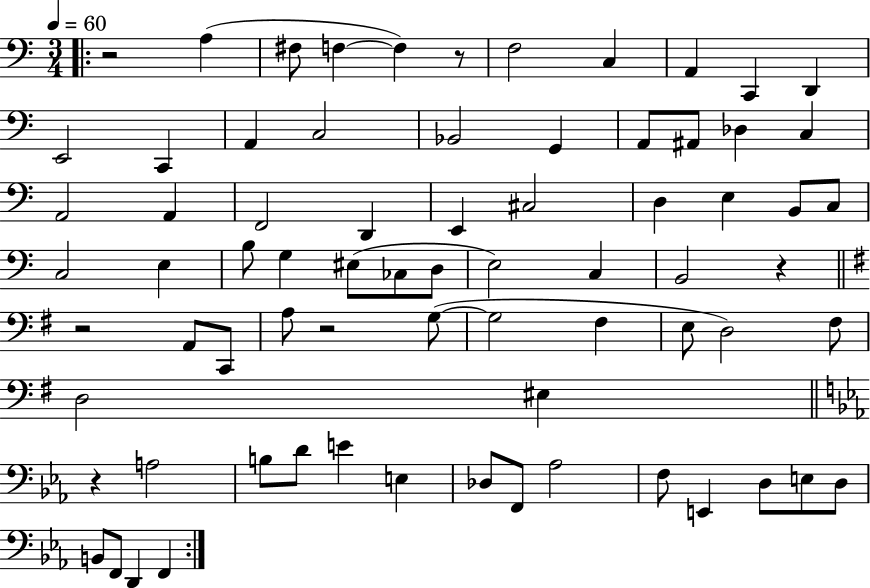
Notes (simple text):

R/h A3/q F#3/e F3/q F3/q R/e F3/h C3/q A2/q C2/q D2/q E2/h C2/q A2/q C3/h Bb2/h G2/q A2/e A#2/e Db3/q C3/q A2/h A2/q F2/h D2/q E2/q C#3/h D3/q E3/q B2/e C3/e C3/h E3/q B3/e G3/q E#3/e Cb3/e D3/e E3/h C3/q B2/h R/q R/h A2/e C2/e A3/e R/h G3/e G3/h F#3/q E3/e D3/h F#3/e D3/h E#3/q R/q A3/h B3/e D4/e E4/q E3/q Db3/e F2/e Ab3/h F3/e E2/q D3/e E3/e D3/e B2/e F2/e D2/q F2/q